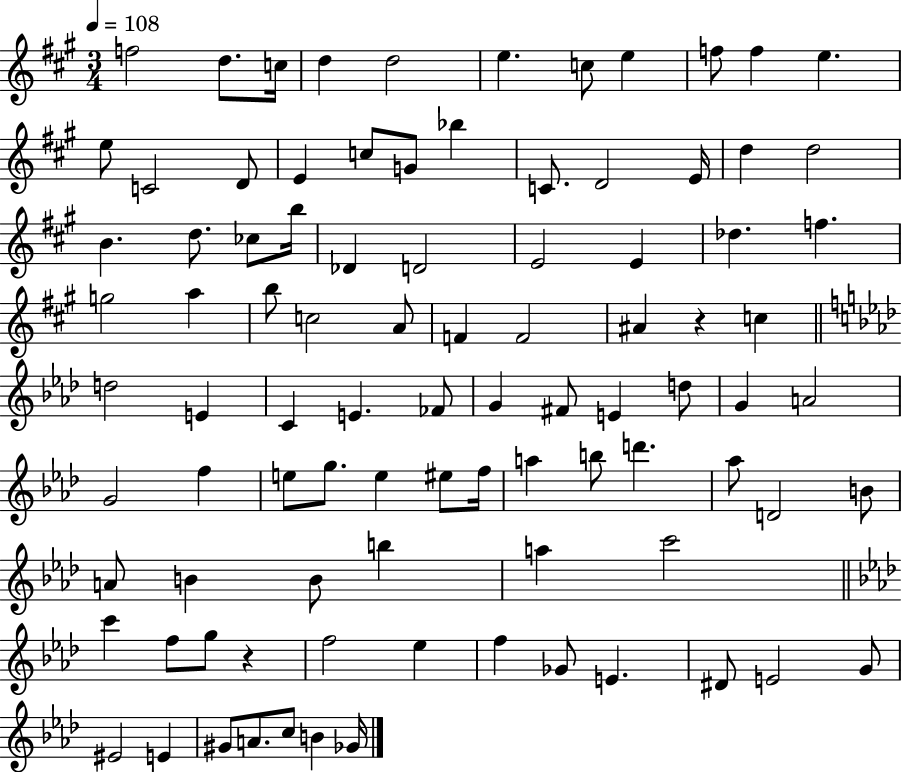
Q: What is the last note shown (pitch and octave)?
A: Gb4